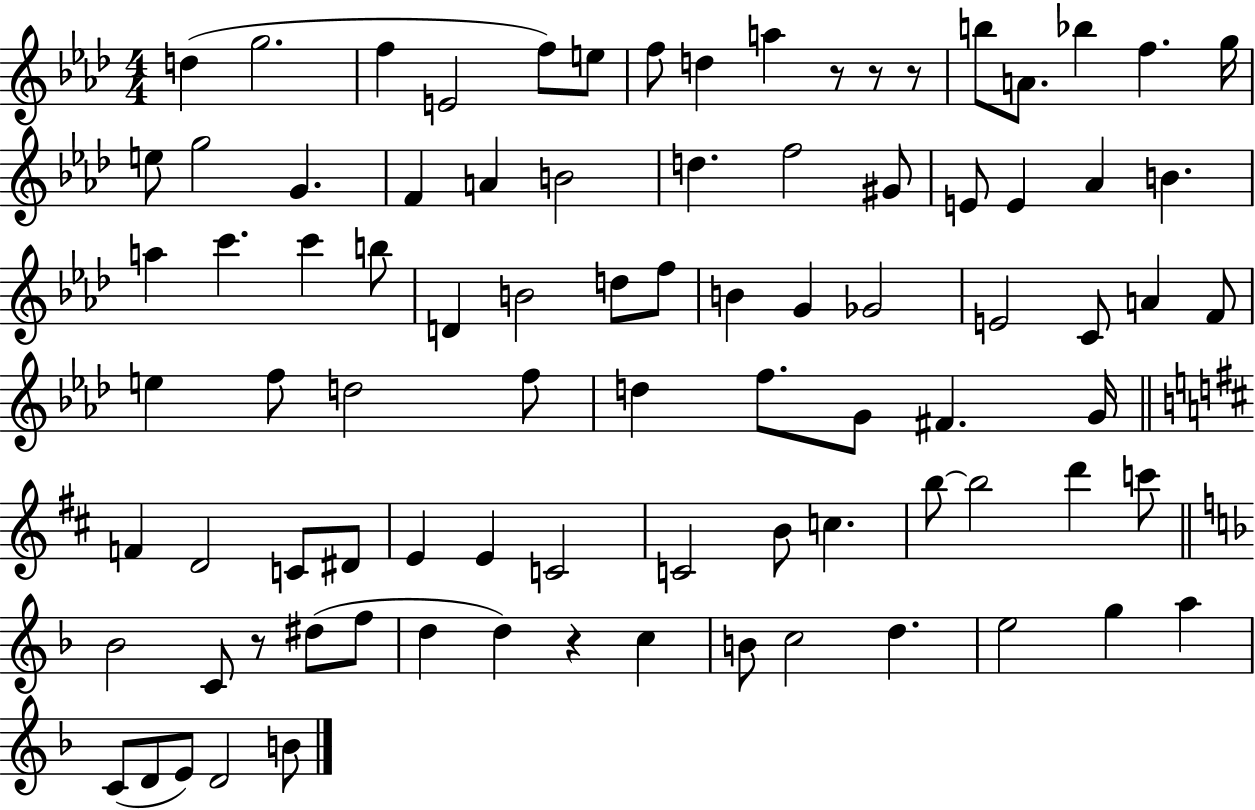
{
  \clef treble
  \numericTimeSignature
  \time 4/4
  \key aes \major
  d''4( g''2. | f''4 e'2 f''8) e''8 | f''8 d''4 a''4 r8 r8 r8 | b''8 a'8. bes''4 f''4. g''16 | \break e''8 g''2 g'4. | f'4 a'4 b'2 | d''4. f''2 gis'8 | e'8 e'4 aes'4 b'4. | \break a''4 c'''4. c'''4 b''8 | d'4 b'2 d''8 f''8 | b'4 g'4 ges'2 | e'2 c'8 a'4 f'8 | \break e''4 f''8 d''2 f''8 | d''4 f''8. g'8 fis'4. g'16 | \bar "||" \break \key b \minor f'4 d'2 c'8 dis'8 | e'4 e'4 c'2 | c'2 b'8 c''4. | b''8~ b''2 d'''4 c'''8 | \break \bar "||" \break \key f \major bes'2 c'8 r8 dis''8( f''8 | d''4 d''4) r4 c''4 | b'8 c''2 d''4. | e''2 g''4 a''4 | \break c'8( d'8 e'8) d'2 b'8 | \bar "|."
}